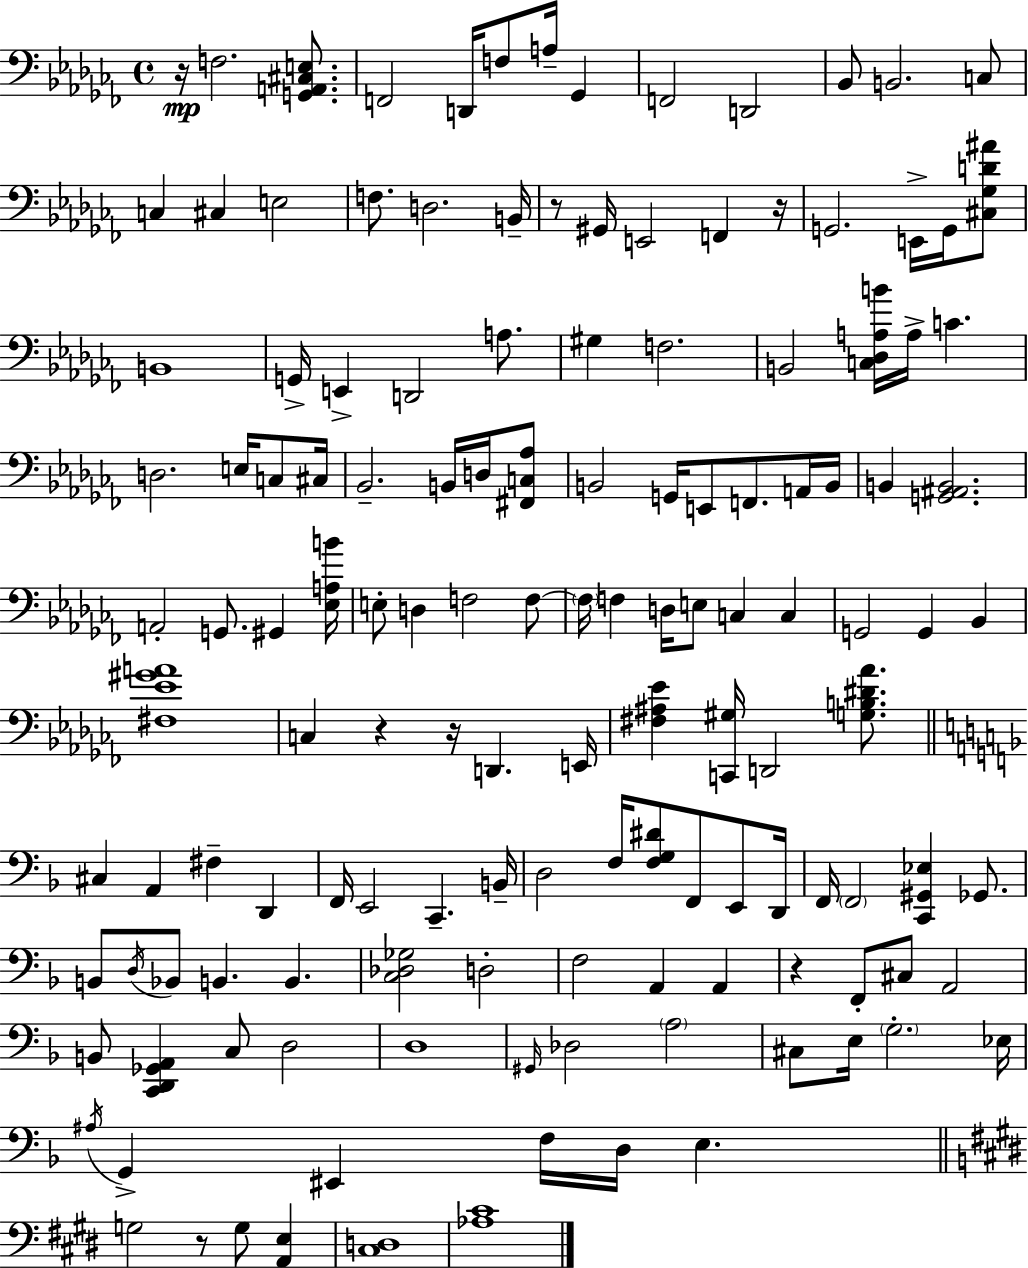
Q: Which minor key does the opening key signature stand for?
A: Ab minor